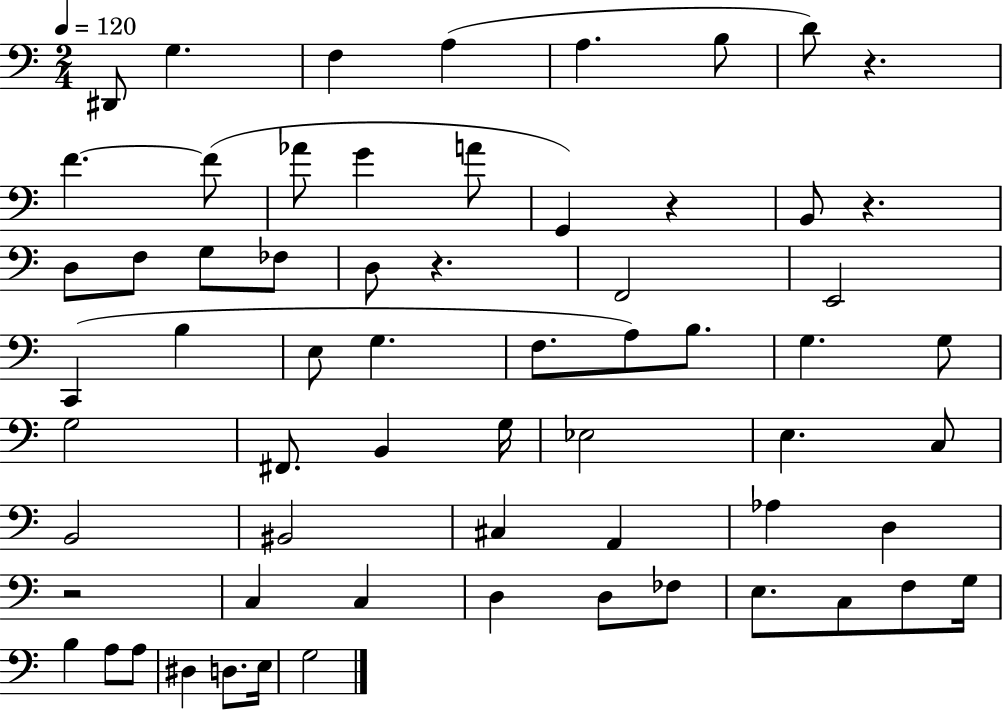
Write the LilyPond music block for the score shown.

{
  \clef bass
  \numericTimeSignature
  \time 2/4
  \key c \major
  \tempo 4 = 120
  dis,8 g4. | f4 a4( | a4. b8 | d'8) r4. | \break f'4.~ f'8( | aes'8 g'4 a'8 | g,4) r4 | b,8 r4. | \break d8 f8 g8 fes8 | d8 r4. | f,2 | e,2 | \break c,4( b4 | e8 g4. | f8. a8) b8. | g4. g8 | \break g2 | fis,8. b,4 g16 | ees2 | e4. c8 | \break b,2 | bis,2 | cis4 a,4 | aes4 d4 | \break r2 | c4 c4 | d4 d8 fes8 | e8. c8 f8 g16 | \break b4 a8 a8 | dis4 d8. e16 | g2 | \bar "|."
}